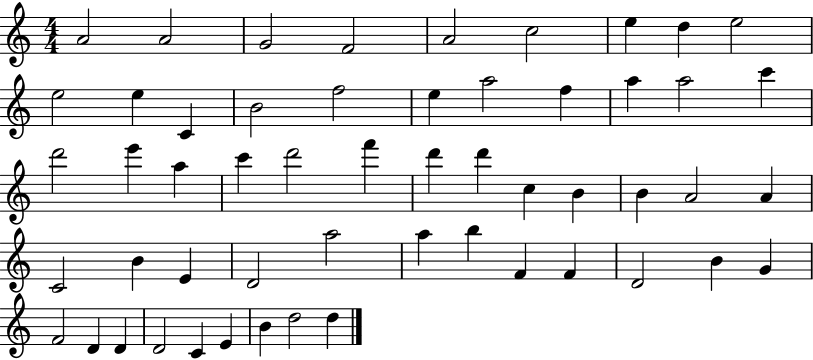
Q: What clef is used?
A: treble